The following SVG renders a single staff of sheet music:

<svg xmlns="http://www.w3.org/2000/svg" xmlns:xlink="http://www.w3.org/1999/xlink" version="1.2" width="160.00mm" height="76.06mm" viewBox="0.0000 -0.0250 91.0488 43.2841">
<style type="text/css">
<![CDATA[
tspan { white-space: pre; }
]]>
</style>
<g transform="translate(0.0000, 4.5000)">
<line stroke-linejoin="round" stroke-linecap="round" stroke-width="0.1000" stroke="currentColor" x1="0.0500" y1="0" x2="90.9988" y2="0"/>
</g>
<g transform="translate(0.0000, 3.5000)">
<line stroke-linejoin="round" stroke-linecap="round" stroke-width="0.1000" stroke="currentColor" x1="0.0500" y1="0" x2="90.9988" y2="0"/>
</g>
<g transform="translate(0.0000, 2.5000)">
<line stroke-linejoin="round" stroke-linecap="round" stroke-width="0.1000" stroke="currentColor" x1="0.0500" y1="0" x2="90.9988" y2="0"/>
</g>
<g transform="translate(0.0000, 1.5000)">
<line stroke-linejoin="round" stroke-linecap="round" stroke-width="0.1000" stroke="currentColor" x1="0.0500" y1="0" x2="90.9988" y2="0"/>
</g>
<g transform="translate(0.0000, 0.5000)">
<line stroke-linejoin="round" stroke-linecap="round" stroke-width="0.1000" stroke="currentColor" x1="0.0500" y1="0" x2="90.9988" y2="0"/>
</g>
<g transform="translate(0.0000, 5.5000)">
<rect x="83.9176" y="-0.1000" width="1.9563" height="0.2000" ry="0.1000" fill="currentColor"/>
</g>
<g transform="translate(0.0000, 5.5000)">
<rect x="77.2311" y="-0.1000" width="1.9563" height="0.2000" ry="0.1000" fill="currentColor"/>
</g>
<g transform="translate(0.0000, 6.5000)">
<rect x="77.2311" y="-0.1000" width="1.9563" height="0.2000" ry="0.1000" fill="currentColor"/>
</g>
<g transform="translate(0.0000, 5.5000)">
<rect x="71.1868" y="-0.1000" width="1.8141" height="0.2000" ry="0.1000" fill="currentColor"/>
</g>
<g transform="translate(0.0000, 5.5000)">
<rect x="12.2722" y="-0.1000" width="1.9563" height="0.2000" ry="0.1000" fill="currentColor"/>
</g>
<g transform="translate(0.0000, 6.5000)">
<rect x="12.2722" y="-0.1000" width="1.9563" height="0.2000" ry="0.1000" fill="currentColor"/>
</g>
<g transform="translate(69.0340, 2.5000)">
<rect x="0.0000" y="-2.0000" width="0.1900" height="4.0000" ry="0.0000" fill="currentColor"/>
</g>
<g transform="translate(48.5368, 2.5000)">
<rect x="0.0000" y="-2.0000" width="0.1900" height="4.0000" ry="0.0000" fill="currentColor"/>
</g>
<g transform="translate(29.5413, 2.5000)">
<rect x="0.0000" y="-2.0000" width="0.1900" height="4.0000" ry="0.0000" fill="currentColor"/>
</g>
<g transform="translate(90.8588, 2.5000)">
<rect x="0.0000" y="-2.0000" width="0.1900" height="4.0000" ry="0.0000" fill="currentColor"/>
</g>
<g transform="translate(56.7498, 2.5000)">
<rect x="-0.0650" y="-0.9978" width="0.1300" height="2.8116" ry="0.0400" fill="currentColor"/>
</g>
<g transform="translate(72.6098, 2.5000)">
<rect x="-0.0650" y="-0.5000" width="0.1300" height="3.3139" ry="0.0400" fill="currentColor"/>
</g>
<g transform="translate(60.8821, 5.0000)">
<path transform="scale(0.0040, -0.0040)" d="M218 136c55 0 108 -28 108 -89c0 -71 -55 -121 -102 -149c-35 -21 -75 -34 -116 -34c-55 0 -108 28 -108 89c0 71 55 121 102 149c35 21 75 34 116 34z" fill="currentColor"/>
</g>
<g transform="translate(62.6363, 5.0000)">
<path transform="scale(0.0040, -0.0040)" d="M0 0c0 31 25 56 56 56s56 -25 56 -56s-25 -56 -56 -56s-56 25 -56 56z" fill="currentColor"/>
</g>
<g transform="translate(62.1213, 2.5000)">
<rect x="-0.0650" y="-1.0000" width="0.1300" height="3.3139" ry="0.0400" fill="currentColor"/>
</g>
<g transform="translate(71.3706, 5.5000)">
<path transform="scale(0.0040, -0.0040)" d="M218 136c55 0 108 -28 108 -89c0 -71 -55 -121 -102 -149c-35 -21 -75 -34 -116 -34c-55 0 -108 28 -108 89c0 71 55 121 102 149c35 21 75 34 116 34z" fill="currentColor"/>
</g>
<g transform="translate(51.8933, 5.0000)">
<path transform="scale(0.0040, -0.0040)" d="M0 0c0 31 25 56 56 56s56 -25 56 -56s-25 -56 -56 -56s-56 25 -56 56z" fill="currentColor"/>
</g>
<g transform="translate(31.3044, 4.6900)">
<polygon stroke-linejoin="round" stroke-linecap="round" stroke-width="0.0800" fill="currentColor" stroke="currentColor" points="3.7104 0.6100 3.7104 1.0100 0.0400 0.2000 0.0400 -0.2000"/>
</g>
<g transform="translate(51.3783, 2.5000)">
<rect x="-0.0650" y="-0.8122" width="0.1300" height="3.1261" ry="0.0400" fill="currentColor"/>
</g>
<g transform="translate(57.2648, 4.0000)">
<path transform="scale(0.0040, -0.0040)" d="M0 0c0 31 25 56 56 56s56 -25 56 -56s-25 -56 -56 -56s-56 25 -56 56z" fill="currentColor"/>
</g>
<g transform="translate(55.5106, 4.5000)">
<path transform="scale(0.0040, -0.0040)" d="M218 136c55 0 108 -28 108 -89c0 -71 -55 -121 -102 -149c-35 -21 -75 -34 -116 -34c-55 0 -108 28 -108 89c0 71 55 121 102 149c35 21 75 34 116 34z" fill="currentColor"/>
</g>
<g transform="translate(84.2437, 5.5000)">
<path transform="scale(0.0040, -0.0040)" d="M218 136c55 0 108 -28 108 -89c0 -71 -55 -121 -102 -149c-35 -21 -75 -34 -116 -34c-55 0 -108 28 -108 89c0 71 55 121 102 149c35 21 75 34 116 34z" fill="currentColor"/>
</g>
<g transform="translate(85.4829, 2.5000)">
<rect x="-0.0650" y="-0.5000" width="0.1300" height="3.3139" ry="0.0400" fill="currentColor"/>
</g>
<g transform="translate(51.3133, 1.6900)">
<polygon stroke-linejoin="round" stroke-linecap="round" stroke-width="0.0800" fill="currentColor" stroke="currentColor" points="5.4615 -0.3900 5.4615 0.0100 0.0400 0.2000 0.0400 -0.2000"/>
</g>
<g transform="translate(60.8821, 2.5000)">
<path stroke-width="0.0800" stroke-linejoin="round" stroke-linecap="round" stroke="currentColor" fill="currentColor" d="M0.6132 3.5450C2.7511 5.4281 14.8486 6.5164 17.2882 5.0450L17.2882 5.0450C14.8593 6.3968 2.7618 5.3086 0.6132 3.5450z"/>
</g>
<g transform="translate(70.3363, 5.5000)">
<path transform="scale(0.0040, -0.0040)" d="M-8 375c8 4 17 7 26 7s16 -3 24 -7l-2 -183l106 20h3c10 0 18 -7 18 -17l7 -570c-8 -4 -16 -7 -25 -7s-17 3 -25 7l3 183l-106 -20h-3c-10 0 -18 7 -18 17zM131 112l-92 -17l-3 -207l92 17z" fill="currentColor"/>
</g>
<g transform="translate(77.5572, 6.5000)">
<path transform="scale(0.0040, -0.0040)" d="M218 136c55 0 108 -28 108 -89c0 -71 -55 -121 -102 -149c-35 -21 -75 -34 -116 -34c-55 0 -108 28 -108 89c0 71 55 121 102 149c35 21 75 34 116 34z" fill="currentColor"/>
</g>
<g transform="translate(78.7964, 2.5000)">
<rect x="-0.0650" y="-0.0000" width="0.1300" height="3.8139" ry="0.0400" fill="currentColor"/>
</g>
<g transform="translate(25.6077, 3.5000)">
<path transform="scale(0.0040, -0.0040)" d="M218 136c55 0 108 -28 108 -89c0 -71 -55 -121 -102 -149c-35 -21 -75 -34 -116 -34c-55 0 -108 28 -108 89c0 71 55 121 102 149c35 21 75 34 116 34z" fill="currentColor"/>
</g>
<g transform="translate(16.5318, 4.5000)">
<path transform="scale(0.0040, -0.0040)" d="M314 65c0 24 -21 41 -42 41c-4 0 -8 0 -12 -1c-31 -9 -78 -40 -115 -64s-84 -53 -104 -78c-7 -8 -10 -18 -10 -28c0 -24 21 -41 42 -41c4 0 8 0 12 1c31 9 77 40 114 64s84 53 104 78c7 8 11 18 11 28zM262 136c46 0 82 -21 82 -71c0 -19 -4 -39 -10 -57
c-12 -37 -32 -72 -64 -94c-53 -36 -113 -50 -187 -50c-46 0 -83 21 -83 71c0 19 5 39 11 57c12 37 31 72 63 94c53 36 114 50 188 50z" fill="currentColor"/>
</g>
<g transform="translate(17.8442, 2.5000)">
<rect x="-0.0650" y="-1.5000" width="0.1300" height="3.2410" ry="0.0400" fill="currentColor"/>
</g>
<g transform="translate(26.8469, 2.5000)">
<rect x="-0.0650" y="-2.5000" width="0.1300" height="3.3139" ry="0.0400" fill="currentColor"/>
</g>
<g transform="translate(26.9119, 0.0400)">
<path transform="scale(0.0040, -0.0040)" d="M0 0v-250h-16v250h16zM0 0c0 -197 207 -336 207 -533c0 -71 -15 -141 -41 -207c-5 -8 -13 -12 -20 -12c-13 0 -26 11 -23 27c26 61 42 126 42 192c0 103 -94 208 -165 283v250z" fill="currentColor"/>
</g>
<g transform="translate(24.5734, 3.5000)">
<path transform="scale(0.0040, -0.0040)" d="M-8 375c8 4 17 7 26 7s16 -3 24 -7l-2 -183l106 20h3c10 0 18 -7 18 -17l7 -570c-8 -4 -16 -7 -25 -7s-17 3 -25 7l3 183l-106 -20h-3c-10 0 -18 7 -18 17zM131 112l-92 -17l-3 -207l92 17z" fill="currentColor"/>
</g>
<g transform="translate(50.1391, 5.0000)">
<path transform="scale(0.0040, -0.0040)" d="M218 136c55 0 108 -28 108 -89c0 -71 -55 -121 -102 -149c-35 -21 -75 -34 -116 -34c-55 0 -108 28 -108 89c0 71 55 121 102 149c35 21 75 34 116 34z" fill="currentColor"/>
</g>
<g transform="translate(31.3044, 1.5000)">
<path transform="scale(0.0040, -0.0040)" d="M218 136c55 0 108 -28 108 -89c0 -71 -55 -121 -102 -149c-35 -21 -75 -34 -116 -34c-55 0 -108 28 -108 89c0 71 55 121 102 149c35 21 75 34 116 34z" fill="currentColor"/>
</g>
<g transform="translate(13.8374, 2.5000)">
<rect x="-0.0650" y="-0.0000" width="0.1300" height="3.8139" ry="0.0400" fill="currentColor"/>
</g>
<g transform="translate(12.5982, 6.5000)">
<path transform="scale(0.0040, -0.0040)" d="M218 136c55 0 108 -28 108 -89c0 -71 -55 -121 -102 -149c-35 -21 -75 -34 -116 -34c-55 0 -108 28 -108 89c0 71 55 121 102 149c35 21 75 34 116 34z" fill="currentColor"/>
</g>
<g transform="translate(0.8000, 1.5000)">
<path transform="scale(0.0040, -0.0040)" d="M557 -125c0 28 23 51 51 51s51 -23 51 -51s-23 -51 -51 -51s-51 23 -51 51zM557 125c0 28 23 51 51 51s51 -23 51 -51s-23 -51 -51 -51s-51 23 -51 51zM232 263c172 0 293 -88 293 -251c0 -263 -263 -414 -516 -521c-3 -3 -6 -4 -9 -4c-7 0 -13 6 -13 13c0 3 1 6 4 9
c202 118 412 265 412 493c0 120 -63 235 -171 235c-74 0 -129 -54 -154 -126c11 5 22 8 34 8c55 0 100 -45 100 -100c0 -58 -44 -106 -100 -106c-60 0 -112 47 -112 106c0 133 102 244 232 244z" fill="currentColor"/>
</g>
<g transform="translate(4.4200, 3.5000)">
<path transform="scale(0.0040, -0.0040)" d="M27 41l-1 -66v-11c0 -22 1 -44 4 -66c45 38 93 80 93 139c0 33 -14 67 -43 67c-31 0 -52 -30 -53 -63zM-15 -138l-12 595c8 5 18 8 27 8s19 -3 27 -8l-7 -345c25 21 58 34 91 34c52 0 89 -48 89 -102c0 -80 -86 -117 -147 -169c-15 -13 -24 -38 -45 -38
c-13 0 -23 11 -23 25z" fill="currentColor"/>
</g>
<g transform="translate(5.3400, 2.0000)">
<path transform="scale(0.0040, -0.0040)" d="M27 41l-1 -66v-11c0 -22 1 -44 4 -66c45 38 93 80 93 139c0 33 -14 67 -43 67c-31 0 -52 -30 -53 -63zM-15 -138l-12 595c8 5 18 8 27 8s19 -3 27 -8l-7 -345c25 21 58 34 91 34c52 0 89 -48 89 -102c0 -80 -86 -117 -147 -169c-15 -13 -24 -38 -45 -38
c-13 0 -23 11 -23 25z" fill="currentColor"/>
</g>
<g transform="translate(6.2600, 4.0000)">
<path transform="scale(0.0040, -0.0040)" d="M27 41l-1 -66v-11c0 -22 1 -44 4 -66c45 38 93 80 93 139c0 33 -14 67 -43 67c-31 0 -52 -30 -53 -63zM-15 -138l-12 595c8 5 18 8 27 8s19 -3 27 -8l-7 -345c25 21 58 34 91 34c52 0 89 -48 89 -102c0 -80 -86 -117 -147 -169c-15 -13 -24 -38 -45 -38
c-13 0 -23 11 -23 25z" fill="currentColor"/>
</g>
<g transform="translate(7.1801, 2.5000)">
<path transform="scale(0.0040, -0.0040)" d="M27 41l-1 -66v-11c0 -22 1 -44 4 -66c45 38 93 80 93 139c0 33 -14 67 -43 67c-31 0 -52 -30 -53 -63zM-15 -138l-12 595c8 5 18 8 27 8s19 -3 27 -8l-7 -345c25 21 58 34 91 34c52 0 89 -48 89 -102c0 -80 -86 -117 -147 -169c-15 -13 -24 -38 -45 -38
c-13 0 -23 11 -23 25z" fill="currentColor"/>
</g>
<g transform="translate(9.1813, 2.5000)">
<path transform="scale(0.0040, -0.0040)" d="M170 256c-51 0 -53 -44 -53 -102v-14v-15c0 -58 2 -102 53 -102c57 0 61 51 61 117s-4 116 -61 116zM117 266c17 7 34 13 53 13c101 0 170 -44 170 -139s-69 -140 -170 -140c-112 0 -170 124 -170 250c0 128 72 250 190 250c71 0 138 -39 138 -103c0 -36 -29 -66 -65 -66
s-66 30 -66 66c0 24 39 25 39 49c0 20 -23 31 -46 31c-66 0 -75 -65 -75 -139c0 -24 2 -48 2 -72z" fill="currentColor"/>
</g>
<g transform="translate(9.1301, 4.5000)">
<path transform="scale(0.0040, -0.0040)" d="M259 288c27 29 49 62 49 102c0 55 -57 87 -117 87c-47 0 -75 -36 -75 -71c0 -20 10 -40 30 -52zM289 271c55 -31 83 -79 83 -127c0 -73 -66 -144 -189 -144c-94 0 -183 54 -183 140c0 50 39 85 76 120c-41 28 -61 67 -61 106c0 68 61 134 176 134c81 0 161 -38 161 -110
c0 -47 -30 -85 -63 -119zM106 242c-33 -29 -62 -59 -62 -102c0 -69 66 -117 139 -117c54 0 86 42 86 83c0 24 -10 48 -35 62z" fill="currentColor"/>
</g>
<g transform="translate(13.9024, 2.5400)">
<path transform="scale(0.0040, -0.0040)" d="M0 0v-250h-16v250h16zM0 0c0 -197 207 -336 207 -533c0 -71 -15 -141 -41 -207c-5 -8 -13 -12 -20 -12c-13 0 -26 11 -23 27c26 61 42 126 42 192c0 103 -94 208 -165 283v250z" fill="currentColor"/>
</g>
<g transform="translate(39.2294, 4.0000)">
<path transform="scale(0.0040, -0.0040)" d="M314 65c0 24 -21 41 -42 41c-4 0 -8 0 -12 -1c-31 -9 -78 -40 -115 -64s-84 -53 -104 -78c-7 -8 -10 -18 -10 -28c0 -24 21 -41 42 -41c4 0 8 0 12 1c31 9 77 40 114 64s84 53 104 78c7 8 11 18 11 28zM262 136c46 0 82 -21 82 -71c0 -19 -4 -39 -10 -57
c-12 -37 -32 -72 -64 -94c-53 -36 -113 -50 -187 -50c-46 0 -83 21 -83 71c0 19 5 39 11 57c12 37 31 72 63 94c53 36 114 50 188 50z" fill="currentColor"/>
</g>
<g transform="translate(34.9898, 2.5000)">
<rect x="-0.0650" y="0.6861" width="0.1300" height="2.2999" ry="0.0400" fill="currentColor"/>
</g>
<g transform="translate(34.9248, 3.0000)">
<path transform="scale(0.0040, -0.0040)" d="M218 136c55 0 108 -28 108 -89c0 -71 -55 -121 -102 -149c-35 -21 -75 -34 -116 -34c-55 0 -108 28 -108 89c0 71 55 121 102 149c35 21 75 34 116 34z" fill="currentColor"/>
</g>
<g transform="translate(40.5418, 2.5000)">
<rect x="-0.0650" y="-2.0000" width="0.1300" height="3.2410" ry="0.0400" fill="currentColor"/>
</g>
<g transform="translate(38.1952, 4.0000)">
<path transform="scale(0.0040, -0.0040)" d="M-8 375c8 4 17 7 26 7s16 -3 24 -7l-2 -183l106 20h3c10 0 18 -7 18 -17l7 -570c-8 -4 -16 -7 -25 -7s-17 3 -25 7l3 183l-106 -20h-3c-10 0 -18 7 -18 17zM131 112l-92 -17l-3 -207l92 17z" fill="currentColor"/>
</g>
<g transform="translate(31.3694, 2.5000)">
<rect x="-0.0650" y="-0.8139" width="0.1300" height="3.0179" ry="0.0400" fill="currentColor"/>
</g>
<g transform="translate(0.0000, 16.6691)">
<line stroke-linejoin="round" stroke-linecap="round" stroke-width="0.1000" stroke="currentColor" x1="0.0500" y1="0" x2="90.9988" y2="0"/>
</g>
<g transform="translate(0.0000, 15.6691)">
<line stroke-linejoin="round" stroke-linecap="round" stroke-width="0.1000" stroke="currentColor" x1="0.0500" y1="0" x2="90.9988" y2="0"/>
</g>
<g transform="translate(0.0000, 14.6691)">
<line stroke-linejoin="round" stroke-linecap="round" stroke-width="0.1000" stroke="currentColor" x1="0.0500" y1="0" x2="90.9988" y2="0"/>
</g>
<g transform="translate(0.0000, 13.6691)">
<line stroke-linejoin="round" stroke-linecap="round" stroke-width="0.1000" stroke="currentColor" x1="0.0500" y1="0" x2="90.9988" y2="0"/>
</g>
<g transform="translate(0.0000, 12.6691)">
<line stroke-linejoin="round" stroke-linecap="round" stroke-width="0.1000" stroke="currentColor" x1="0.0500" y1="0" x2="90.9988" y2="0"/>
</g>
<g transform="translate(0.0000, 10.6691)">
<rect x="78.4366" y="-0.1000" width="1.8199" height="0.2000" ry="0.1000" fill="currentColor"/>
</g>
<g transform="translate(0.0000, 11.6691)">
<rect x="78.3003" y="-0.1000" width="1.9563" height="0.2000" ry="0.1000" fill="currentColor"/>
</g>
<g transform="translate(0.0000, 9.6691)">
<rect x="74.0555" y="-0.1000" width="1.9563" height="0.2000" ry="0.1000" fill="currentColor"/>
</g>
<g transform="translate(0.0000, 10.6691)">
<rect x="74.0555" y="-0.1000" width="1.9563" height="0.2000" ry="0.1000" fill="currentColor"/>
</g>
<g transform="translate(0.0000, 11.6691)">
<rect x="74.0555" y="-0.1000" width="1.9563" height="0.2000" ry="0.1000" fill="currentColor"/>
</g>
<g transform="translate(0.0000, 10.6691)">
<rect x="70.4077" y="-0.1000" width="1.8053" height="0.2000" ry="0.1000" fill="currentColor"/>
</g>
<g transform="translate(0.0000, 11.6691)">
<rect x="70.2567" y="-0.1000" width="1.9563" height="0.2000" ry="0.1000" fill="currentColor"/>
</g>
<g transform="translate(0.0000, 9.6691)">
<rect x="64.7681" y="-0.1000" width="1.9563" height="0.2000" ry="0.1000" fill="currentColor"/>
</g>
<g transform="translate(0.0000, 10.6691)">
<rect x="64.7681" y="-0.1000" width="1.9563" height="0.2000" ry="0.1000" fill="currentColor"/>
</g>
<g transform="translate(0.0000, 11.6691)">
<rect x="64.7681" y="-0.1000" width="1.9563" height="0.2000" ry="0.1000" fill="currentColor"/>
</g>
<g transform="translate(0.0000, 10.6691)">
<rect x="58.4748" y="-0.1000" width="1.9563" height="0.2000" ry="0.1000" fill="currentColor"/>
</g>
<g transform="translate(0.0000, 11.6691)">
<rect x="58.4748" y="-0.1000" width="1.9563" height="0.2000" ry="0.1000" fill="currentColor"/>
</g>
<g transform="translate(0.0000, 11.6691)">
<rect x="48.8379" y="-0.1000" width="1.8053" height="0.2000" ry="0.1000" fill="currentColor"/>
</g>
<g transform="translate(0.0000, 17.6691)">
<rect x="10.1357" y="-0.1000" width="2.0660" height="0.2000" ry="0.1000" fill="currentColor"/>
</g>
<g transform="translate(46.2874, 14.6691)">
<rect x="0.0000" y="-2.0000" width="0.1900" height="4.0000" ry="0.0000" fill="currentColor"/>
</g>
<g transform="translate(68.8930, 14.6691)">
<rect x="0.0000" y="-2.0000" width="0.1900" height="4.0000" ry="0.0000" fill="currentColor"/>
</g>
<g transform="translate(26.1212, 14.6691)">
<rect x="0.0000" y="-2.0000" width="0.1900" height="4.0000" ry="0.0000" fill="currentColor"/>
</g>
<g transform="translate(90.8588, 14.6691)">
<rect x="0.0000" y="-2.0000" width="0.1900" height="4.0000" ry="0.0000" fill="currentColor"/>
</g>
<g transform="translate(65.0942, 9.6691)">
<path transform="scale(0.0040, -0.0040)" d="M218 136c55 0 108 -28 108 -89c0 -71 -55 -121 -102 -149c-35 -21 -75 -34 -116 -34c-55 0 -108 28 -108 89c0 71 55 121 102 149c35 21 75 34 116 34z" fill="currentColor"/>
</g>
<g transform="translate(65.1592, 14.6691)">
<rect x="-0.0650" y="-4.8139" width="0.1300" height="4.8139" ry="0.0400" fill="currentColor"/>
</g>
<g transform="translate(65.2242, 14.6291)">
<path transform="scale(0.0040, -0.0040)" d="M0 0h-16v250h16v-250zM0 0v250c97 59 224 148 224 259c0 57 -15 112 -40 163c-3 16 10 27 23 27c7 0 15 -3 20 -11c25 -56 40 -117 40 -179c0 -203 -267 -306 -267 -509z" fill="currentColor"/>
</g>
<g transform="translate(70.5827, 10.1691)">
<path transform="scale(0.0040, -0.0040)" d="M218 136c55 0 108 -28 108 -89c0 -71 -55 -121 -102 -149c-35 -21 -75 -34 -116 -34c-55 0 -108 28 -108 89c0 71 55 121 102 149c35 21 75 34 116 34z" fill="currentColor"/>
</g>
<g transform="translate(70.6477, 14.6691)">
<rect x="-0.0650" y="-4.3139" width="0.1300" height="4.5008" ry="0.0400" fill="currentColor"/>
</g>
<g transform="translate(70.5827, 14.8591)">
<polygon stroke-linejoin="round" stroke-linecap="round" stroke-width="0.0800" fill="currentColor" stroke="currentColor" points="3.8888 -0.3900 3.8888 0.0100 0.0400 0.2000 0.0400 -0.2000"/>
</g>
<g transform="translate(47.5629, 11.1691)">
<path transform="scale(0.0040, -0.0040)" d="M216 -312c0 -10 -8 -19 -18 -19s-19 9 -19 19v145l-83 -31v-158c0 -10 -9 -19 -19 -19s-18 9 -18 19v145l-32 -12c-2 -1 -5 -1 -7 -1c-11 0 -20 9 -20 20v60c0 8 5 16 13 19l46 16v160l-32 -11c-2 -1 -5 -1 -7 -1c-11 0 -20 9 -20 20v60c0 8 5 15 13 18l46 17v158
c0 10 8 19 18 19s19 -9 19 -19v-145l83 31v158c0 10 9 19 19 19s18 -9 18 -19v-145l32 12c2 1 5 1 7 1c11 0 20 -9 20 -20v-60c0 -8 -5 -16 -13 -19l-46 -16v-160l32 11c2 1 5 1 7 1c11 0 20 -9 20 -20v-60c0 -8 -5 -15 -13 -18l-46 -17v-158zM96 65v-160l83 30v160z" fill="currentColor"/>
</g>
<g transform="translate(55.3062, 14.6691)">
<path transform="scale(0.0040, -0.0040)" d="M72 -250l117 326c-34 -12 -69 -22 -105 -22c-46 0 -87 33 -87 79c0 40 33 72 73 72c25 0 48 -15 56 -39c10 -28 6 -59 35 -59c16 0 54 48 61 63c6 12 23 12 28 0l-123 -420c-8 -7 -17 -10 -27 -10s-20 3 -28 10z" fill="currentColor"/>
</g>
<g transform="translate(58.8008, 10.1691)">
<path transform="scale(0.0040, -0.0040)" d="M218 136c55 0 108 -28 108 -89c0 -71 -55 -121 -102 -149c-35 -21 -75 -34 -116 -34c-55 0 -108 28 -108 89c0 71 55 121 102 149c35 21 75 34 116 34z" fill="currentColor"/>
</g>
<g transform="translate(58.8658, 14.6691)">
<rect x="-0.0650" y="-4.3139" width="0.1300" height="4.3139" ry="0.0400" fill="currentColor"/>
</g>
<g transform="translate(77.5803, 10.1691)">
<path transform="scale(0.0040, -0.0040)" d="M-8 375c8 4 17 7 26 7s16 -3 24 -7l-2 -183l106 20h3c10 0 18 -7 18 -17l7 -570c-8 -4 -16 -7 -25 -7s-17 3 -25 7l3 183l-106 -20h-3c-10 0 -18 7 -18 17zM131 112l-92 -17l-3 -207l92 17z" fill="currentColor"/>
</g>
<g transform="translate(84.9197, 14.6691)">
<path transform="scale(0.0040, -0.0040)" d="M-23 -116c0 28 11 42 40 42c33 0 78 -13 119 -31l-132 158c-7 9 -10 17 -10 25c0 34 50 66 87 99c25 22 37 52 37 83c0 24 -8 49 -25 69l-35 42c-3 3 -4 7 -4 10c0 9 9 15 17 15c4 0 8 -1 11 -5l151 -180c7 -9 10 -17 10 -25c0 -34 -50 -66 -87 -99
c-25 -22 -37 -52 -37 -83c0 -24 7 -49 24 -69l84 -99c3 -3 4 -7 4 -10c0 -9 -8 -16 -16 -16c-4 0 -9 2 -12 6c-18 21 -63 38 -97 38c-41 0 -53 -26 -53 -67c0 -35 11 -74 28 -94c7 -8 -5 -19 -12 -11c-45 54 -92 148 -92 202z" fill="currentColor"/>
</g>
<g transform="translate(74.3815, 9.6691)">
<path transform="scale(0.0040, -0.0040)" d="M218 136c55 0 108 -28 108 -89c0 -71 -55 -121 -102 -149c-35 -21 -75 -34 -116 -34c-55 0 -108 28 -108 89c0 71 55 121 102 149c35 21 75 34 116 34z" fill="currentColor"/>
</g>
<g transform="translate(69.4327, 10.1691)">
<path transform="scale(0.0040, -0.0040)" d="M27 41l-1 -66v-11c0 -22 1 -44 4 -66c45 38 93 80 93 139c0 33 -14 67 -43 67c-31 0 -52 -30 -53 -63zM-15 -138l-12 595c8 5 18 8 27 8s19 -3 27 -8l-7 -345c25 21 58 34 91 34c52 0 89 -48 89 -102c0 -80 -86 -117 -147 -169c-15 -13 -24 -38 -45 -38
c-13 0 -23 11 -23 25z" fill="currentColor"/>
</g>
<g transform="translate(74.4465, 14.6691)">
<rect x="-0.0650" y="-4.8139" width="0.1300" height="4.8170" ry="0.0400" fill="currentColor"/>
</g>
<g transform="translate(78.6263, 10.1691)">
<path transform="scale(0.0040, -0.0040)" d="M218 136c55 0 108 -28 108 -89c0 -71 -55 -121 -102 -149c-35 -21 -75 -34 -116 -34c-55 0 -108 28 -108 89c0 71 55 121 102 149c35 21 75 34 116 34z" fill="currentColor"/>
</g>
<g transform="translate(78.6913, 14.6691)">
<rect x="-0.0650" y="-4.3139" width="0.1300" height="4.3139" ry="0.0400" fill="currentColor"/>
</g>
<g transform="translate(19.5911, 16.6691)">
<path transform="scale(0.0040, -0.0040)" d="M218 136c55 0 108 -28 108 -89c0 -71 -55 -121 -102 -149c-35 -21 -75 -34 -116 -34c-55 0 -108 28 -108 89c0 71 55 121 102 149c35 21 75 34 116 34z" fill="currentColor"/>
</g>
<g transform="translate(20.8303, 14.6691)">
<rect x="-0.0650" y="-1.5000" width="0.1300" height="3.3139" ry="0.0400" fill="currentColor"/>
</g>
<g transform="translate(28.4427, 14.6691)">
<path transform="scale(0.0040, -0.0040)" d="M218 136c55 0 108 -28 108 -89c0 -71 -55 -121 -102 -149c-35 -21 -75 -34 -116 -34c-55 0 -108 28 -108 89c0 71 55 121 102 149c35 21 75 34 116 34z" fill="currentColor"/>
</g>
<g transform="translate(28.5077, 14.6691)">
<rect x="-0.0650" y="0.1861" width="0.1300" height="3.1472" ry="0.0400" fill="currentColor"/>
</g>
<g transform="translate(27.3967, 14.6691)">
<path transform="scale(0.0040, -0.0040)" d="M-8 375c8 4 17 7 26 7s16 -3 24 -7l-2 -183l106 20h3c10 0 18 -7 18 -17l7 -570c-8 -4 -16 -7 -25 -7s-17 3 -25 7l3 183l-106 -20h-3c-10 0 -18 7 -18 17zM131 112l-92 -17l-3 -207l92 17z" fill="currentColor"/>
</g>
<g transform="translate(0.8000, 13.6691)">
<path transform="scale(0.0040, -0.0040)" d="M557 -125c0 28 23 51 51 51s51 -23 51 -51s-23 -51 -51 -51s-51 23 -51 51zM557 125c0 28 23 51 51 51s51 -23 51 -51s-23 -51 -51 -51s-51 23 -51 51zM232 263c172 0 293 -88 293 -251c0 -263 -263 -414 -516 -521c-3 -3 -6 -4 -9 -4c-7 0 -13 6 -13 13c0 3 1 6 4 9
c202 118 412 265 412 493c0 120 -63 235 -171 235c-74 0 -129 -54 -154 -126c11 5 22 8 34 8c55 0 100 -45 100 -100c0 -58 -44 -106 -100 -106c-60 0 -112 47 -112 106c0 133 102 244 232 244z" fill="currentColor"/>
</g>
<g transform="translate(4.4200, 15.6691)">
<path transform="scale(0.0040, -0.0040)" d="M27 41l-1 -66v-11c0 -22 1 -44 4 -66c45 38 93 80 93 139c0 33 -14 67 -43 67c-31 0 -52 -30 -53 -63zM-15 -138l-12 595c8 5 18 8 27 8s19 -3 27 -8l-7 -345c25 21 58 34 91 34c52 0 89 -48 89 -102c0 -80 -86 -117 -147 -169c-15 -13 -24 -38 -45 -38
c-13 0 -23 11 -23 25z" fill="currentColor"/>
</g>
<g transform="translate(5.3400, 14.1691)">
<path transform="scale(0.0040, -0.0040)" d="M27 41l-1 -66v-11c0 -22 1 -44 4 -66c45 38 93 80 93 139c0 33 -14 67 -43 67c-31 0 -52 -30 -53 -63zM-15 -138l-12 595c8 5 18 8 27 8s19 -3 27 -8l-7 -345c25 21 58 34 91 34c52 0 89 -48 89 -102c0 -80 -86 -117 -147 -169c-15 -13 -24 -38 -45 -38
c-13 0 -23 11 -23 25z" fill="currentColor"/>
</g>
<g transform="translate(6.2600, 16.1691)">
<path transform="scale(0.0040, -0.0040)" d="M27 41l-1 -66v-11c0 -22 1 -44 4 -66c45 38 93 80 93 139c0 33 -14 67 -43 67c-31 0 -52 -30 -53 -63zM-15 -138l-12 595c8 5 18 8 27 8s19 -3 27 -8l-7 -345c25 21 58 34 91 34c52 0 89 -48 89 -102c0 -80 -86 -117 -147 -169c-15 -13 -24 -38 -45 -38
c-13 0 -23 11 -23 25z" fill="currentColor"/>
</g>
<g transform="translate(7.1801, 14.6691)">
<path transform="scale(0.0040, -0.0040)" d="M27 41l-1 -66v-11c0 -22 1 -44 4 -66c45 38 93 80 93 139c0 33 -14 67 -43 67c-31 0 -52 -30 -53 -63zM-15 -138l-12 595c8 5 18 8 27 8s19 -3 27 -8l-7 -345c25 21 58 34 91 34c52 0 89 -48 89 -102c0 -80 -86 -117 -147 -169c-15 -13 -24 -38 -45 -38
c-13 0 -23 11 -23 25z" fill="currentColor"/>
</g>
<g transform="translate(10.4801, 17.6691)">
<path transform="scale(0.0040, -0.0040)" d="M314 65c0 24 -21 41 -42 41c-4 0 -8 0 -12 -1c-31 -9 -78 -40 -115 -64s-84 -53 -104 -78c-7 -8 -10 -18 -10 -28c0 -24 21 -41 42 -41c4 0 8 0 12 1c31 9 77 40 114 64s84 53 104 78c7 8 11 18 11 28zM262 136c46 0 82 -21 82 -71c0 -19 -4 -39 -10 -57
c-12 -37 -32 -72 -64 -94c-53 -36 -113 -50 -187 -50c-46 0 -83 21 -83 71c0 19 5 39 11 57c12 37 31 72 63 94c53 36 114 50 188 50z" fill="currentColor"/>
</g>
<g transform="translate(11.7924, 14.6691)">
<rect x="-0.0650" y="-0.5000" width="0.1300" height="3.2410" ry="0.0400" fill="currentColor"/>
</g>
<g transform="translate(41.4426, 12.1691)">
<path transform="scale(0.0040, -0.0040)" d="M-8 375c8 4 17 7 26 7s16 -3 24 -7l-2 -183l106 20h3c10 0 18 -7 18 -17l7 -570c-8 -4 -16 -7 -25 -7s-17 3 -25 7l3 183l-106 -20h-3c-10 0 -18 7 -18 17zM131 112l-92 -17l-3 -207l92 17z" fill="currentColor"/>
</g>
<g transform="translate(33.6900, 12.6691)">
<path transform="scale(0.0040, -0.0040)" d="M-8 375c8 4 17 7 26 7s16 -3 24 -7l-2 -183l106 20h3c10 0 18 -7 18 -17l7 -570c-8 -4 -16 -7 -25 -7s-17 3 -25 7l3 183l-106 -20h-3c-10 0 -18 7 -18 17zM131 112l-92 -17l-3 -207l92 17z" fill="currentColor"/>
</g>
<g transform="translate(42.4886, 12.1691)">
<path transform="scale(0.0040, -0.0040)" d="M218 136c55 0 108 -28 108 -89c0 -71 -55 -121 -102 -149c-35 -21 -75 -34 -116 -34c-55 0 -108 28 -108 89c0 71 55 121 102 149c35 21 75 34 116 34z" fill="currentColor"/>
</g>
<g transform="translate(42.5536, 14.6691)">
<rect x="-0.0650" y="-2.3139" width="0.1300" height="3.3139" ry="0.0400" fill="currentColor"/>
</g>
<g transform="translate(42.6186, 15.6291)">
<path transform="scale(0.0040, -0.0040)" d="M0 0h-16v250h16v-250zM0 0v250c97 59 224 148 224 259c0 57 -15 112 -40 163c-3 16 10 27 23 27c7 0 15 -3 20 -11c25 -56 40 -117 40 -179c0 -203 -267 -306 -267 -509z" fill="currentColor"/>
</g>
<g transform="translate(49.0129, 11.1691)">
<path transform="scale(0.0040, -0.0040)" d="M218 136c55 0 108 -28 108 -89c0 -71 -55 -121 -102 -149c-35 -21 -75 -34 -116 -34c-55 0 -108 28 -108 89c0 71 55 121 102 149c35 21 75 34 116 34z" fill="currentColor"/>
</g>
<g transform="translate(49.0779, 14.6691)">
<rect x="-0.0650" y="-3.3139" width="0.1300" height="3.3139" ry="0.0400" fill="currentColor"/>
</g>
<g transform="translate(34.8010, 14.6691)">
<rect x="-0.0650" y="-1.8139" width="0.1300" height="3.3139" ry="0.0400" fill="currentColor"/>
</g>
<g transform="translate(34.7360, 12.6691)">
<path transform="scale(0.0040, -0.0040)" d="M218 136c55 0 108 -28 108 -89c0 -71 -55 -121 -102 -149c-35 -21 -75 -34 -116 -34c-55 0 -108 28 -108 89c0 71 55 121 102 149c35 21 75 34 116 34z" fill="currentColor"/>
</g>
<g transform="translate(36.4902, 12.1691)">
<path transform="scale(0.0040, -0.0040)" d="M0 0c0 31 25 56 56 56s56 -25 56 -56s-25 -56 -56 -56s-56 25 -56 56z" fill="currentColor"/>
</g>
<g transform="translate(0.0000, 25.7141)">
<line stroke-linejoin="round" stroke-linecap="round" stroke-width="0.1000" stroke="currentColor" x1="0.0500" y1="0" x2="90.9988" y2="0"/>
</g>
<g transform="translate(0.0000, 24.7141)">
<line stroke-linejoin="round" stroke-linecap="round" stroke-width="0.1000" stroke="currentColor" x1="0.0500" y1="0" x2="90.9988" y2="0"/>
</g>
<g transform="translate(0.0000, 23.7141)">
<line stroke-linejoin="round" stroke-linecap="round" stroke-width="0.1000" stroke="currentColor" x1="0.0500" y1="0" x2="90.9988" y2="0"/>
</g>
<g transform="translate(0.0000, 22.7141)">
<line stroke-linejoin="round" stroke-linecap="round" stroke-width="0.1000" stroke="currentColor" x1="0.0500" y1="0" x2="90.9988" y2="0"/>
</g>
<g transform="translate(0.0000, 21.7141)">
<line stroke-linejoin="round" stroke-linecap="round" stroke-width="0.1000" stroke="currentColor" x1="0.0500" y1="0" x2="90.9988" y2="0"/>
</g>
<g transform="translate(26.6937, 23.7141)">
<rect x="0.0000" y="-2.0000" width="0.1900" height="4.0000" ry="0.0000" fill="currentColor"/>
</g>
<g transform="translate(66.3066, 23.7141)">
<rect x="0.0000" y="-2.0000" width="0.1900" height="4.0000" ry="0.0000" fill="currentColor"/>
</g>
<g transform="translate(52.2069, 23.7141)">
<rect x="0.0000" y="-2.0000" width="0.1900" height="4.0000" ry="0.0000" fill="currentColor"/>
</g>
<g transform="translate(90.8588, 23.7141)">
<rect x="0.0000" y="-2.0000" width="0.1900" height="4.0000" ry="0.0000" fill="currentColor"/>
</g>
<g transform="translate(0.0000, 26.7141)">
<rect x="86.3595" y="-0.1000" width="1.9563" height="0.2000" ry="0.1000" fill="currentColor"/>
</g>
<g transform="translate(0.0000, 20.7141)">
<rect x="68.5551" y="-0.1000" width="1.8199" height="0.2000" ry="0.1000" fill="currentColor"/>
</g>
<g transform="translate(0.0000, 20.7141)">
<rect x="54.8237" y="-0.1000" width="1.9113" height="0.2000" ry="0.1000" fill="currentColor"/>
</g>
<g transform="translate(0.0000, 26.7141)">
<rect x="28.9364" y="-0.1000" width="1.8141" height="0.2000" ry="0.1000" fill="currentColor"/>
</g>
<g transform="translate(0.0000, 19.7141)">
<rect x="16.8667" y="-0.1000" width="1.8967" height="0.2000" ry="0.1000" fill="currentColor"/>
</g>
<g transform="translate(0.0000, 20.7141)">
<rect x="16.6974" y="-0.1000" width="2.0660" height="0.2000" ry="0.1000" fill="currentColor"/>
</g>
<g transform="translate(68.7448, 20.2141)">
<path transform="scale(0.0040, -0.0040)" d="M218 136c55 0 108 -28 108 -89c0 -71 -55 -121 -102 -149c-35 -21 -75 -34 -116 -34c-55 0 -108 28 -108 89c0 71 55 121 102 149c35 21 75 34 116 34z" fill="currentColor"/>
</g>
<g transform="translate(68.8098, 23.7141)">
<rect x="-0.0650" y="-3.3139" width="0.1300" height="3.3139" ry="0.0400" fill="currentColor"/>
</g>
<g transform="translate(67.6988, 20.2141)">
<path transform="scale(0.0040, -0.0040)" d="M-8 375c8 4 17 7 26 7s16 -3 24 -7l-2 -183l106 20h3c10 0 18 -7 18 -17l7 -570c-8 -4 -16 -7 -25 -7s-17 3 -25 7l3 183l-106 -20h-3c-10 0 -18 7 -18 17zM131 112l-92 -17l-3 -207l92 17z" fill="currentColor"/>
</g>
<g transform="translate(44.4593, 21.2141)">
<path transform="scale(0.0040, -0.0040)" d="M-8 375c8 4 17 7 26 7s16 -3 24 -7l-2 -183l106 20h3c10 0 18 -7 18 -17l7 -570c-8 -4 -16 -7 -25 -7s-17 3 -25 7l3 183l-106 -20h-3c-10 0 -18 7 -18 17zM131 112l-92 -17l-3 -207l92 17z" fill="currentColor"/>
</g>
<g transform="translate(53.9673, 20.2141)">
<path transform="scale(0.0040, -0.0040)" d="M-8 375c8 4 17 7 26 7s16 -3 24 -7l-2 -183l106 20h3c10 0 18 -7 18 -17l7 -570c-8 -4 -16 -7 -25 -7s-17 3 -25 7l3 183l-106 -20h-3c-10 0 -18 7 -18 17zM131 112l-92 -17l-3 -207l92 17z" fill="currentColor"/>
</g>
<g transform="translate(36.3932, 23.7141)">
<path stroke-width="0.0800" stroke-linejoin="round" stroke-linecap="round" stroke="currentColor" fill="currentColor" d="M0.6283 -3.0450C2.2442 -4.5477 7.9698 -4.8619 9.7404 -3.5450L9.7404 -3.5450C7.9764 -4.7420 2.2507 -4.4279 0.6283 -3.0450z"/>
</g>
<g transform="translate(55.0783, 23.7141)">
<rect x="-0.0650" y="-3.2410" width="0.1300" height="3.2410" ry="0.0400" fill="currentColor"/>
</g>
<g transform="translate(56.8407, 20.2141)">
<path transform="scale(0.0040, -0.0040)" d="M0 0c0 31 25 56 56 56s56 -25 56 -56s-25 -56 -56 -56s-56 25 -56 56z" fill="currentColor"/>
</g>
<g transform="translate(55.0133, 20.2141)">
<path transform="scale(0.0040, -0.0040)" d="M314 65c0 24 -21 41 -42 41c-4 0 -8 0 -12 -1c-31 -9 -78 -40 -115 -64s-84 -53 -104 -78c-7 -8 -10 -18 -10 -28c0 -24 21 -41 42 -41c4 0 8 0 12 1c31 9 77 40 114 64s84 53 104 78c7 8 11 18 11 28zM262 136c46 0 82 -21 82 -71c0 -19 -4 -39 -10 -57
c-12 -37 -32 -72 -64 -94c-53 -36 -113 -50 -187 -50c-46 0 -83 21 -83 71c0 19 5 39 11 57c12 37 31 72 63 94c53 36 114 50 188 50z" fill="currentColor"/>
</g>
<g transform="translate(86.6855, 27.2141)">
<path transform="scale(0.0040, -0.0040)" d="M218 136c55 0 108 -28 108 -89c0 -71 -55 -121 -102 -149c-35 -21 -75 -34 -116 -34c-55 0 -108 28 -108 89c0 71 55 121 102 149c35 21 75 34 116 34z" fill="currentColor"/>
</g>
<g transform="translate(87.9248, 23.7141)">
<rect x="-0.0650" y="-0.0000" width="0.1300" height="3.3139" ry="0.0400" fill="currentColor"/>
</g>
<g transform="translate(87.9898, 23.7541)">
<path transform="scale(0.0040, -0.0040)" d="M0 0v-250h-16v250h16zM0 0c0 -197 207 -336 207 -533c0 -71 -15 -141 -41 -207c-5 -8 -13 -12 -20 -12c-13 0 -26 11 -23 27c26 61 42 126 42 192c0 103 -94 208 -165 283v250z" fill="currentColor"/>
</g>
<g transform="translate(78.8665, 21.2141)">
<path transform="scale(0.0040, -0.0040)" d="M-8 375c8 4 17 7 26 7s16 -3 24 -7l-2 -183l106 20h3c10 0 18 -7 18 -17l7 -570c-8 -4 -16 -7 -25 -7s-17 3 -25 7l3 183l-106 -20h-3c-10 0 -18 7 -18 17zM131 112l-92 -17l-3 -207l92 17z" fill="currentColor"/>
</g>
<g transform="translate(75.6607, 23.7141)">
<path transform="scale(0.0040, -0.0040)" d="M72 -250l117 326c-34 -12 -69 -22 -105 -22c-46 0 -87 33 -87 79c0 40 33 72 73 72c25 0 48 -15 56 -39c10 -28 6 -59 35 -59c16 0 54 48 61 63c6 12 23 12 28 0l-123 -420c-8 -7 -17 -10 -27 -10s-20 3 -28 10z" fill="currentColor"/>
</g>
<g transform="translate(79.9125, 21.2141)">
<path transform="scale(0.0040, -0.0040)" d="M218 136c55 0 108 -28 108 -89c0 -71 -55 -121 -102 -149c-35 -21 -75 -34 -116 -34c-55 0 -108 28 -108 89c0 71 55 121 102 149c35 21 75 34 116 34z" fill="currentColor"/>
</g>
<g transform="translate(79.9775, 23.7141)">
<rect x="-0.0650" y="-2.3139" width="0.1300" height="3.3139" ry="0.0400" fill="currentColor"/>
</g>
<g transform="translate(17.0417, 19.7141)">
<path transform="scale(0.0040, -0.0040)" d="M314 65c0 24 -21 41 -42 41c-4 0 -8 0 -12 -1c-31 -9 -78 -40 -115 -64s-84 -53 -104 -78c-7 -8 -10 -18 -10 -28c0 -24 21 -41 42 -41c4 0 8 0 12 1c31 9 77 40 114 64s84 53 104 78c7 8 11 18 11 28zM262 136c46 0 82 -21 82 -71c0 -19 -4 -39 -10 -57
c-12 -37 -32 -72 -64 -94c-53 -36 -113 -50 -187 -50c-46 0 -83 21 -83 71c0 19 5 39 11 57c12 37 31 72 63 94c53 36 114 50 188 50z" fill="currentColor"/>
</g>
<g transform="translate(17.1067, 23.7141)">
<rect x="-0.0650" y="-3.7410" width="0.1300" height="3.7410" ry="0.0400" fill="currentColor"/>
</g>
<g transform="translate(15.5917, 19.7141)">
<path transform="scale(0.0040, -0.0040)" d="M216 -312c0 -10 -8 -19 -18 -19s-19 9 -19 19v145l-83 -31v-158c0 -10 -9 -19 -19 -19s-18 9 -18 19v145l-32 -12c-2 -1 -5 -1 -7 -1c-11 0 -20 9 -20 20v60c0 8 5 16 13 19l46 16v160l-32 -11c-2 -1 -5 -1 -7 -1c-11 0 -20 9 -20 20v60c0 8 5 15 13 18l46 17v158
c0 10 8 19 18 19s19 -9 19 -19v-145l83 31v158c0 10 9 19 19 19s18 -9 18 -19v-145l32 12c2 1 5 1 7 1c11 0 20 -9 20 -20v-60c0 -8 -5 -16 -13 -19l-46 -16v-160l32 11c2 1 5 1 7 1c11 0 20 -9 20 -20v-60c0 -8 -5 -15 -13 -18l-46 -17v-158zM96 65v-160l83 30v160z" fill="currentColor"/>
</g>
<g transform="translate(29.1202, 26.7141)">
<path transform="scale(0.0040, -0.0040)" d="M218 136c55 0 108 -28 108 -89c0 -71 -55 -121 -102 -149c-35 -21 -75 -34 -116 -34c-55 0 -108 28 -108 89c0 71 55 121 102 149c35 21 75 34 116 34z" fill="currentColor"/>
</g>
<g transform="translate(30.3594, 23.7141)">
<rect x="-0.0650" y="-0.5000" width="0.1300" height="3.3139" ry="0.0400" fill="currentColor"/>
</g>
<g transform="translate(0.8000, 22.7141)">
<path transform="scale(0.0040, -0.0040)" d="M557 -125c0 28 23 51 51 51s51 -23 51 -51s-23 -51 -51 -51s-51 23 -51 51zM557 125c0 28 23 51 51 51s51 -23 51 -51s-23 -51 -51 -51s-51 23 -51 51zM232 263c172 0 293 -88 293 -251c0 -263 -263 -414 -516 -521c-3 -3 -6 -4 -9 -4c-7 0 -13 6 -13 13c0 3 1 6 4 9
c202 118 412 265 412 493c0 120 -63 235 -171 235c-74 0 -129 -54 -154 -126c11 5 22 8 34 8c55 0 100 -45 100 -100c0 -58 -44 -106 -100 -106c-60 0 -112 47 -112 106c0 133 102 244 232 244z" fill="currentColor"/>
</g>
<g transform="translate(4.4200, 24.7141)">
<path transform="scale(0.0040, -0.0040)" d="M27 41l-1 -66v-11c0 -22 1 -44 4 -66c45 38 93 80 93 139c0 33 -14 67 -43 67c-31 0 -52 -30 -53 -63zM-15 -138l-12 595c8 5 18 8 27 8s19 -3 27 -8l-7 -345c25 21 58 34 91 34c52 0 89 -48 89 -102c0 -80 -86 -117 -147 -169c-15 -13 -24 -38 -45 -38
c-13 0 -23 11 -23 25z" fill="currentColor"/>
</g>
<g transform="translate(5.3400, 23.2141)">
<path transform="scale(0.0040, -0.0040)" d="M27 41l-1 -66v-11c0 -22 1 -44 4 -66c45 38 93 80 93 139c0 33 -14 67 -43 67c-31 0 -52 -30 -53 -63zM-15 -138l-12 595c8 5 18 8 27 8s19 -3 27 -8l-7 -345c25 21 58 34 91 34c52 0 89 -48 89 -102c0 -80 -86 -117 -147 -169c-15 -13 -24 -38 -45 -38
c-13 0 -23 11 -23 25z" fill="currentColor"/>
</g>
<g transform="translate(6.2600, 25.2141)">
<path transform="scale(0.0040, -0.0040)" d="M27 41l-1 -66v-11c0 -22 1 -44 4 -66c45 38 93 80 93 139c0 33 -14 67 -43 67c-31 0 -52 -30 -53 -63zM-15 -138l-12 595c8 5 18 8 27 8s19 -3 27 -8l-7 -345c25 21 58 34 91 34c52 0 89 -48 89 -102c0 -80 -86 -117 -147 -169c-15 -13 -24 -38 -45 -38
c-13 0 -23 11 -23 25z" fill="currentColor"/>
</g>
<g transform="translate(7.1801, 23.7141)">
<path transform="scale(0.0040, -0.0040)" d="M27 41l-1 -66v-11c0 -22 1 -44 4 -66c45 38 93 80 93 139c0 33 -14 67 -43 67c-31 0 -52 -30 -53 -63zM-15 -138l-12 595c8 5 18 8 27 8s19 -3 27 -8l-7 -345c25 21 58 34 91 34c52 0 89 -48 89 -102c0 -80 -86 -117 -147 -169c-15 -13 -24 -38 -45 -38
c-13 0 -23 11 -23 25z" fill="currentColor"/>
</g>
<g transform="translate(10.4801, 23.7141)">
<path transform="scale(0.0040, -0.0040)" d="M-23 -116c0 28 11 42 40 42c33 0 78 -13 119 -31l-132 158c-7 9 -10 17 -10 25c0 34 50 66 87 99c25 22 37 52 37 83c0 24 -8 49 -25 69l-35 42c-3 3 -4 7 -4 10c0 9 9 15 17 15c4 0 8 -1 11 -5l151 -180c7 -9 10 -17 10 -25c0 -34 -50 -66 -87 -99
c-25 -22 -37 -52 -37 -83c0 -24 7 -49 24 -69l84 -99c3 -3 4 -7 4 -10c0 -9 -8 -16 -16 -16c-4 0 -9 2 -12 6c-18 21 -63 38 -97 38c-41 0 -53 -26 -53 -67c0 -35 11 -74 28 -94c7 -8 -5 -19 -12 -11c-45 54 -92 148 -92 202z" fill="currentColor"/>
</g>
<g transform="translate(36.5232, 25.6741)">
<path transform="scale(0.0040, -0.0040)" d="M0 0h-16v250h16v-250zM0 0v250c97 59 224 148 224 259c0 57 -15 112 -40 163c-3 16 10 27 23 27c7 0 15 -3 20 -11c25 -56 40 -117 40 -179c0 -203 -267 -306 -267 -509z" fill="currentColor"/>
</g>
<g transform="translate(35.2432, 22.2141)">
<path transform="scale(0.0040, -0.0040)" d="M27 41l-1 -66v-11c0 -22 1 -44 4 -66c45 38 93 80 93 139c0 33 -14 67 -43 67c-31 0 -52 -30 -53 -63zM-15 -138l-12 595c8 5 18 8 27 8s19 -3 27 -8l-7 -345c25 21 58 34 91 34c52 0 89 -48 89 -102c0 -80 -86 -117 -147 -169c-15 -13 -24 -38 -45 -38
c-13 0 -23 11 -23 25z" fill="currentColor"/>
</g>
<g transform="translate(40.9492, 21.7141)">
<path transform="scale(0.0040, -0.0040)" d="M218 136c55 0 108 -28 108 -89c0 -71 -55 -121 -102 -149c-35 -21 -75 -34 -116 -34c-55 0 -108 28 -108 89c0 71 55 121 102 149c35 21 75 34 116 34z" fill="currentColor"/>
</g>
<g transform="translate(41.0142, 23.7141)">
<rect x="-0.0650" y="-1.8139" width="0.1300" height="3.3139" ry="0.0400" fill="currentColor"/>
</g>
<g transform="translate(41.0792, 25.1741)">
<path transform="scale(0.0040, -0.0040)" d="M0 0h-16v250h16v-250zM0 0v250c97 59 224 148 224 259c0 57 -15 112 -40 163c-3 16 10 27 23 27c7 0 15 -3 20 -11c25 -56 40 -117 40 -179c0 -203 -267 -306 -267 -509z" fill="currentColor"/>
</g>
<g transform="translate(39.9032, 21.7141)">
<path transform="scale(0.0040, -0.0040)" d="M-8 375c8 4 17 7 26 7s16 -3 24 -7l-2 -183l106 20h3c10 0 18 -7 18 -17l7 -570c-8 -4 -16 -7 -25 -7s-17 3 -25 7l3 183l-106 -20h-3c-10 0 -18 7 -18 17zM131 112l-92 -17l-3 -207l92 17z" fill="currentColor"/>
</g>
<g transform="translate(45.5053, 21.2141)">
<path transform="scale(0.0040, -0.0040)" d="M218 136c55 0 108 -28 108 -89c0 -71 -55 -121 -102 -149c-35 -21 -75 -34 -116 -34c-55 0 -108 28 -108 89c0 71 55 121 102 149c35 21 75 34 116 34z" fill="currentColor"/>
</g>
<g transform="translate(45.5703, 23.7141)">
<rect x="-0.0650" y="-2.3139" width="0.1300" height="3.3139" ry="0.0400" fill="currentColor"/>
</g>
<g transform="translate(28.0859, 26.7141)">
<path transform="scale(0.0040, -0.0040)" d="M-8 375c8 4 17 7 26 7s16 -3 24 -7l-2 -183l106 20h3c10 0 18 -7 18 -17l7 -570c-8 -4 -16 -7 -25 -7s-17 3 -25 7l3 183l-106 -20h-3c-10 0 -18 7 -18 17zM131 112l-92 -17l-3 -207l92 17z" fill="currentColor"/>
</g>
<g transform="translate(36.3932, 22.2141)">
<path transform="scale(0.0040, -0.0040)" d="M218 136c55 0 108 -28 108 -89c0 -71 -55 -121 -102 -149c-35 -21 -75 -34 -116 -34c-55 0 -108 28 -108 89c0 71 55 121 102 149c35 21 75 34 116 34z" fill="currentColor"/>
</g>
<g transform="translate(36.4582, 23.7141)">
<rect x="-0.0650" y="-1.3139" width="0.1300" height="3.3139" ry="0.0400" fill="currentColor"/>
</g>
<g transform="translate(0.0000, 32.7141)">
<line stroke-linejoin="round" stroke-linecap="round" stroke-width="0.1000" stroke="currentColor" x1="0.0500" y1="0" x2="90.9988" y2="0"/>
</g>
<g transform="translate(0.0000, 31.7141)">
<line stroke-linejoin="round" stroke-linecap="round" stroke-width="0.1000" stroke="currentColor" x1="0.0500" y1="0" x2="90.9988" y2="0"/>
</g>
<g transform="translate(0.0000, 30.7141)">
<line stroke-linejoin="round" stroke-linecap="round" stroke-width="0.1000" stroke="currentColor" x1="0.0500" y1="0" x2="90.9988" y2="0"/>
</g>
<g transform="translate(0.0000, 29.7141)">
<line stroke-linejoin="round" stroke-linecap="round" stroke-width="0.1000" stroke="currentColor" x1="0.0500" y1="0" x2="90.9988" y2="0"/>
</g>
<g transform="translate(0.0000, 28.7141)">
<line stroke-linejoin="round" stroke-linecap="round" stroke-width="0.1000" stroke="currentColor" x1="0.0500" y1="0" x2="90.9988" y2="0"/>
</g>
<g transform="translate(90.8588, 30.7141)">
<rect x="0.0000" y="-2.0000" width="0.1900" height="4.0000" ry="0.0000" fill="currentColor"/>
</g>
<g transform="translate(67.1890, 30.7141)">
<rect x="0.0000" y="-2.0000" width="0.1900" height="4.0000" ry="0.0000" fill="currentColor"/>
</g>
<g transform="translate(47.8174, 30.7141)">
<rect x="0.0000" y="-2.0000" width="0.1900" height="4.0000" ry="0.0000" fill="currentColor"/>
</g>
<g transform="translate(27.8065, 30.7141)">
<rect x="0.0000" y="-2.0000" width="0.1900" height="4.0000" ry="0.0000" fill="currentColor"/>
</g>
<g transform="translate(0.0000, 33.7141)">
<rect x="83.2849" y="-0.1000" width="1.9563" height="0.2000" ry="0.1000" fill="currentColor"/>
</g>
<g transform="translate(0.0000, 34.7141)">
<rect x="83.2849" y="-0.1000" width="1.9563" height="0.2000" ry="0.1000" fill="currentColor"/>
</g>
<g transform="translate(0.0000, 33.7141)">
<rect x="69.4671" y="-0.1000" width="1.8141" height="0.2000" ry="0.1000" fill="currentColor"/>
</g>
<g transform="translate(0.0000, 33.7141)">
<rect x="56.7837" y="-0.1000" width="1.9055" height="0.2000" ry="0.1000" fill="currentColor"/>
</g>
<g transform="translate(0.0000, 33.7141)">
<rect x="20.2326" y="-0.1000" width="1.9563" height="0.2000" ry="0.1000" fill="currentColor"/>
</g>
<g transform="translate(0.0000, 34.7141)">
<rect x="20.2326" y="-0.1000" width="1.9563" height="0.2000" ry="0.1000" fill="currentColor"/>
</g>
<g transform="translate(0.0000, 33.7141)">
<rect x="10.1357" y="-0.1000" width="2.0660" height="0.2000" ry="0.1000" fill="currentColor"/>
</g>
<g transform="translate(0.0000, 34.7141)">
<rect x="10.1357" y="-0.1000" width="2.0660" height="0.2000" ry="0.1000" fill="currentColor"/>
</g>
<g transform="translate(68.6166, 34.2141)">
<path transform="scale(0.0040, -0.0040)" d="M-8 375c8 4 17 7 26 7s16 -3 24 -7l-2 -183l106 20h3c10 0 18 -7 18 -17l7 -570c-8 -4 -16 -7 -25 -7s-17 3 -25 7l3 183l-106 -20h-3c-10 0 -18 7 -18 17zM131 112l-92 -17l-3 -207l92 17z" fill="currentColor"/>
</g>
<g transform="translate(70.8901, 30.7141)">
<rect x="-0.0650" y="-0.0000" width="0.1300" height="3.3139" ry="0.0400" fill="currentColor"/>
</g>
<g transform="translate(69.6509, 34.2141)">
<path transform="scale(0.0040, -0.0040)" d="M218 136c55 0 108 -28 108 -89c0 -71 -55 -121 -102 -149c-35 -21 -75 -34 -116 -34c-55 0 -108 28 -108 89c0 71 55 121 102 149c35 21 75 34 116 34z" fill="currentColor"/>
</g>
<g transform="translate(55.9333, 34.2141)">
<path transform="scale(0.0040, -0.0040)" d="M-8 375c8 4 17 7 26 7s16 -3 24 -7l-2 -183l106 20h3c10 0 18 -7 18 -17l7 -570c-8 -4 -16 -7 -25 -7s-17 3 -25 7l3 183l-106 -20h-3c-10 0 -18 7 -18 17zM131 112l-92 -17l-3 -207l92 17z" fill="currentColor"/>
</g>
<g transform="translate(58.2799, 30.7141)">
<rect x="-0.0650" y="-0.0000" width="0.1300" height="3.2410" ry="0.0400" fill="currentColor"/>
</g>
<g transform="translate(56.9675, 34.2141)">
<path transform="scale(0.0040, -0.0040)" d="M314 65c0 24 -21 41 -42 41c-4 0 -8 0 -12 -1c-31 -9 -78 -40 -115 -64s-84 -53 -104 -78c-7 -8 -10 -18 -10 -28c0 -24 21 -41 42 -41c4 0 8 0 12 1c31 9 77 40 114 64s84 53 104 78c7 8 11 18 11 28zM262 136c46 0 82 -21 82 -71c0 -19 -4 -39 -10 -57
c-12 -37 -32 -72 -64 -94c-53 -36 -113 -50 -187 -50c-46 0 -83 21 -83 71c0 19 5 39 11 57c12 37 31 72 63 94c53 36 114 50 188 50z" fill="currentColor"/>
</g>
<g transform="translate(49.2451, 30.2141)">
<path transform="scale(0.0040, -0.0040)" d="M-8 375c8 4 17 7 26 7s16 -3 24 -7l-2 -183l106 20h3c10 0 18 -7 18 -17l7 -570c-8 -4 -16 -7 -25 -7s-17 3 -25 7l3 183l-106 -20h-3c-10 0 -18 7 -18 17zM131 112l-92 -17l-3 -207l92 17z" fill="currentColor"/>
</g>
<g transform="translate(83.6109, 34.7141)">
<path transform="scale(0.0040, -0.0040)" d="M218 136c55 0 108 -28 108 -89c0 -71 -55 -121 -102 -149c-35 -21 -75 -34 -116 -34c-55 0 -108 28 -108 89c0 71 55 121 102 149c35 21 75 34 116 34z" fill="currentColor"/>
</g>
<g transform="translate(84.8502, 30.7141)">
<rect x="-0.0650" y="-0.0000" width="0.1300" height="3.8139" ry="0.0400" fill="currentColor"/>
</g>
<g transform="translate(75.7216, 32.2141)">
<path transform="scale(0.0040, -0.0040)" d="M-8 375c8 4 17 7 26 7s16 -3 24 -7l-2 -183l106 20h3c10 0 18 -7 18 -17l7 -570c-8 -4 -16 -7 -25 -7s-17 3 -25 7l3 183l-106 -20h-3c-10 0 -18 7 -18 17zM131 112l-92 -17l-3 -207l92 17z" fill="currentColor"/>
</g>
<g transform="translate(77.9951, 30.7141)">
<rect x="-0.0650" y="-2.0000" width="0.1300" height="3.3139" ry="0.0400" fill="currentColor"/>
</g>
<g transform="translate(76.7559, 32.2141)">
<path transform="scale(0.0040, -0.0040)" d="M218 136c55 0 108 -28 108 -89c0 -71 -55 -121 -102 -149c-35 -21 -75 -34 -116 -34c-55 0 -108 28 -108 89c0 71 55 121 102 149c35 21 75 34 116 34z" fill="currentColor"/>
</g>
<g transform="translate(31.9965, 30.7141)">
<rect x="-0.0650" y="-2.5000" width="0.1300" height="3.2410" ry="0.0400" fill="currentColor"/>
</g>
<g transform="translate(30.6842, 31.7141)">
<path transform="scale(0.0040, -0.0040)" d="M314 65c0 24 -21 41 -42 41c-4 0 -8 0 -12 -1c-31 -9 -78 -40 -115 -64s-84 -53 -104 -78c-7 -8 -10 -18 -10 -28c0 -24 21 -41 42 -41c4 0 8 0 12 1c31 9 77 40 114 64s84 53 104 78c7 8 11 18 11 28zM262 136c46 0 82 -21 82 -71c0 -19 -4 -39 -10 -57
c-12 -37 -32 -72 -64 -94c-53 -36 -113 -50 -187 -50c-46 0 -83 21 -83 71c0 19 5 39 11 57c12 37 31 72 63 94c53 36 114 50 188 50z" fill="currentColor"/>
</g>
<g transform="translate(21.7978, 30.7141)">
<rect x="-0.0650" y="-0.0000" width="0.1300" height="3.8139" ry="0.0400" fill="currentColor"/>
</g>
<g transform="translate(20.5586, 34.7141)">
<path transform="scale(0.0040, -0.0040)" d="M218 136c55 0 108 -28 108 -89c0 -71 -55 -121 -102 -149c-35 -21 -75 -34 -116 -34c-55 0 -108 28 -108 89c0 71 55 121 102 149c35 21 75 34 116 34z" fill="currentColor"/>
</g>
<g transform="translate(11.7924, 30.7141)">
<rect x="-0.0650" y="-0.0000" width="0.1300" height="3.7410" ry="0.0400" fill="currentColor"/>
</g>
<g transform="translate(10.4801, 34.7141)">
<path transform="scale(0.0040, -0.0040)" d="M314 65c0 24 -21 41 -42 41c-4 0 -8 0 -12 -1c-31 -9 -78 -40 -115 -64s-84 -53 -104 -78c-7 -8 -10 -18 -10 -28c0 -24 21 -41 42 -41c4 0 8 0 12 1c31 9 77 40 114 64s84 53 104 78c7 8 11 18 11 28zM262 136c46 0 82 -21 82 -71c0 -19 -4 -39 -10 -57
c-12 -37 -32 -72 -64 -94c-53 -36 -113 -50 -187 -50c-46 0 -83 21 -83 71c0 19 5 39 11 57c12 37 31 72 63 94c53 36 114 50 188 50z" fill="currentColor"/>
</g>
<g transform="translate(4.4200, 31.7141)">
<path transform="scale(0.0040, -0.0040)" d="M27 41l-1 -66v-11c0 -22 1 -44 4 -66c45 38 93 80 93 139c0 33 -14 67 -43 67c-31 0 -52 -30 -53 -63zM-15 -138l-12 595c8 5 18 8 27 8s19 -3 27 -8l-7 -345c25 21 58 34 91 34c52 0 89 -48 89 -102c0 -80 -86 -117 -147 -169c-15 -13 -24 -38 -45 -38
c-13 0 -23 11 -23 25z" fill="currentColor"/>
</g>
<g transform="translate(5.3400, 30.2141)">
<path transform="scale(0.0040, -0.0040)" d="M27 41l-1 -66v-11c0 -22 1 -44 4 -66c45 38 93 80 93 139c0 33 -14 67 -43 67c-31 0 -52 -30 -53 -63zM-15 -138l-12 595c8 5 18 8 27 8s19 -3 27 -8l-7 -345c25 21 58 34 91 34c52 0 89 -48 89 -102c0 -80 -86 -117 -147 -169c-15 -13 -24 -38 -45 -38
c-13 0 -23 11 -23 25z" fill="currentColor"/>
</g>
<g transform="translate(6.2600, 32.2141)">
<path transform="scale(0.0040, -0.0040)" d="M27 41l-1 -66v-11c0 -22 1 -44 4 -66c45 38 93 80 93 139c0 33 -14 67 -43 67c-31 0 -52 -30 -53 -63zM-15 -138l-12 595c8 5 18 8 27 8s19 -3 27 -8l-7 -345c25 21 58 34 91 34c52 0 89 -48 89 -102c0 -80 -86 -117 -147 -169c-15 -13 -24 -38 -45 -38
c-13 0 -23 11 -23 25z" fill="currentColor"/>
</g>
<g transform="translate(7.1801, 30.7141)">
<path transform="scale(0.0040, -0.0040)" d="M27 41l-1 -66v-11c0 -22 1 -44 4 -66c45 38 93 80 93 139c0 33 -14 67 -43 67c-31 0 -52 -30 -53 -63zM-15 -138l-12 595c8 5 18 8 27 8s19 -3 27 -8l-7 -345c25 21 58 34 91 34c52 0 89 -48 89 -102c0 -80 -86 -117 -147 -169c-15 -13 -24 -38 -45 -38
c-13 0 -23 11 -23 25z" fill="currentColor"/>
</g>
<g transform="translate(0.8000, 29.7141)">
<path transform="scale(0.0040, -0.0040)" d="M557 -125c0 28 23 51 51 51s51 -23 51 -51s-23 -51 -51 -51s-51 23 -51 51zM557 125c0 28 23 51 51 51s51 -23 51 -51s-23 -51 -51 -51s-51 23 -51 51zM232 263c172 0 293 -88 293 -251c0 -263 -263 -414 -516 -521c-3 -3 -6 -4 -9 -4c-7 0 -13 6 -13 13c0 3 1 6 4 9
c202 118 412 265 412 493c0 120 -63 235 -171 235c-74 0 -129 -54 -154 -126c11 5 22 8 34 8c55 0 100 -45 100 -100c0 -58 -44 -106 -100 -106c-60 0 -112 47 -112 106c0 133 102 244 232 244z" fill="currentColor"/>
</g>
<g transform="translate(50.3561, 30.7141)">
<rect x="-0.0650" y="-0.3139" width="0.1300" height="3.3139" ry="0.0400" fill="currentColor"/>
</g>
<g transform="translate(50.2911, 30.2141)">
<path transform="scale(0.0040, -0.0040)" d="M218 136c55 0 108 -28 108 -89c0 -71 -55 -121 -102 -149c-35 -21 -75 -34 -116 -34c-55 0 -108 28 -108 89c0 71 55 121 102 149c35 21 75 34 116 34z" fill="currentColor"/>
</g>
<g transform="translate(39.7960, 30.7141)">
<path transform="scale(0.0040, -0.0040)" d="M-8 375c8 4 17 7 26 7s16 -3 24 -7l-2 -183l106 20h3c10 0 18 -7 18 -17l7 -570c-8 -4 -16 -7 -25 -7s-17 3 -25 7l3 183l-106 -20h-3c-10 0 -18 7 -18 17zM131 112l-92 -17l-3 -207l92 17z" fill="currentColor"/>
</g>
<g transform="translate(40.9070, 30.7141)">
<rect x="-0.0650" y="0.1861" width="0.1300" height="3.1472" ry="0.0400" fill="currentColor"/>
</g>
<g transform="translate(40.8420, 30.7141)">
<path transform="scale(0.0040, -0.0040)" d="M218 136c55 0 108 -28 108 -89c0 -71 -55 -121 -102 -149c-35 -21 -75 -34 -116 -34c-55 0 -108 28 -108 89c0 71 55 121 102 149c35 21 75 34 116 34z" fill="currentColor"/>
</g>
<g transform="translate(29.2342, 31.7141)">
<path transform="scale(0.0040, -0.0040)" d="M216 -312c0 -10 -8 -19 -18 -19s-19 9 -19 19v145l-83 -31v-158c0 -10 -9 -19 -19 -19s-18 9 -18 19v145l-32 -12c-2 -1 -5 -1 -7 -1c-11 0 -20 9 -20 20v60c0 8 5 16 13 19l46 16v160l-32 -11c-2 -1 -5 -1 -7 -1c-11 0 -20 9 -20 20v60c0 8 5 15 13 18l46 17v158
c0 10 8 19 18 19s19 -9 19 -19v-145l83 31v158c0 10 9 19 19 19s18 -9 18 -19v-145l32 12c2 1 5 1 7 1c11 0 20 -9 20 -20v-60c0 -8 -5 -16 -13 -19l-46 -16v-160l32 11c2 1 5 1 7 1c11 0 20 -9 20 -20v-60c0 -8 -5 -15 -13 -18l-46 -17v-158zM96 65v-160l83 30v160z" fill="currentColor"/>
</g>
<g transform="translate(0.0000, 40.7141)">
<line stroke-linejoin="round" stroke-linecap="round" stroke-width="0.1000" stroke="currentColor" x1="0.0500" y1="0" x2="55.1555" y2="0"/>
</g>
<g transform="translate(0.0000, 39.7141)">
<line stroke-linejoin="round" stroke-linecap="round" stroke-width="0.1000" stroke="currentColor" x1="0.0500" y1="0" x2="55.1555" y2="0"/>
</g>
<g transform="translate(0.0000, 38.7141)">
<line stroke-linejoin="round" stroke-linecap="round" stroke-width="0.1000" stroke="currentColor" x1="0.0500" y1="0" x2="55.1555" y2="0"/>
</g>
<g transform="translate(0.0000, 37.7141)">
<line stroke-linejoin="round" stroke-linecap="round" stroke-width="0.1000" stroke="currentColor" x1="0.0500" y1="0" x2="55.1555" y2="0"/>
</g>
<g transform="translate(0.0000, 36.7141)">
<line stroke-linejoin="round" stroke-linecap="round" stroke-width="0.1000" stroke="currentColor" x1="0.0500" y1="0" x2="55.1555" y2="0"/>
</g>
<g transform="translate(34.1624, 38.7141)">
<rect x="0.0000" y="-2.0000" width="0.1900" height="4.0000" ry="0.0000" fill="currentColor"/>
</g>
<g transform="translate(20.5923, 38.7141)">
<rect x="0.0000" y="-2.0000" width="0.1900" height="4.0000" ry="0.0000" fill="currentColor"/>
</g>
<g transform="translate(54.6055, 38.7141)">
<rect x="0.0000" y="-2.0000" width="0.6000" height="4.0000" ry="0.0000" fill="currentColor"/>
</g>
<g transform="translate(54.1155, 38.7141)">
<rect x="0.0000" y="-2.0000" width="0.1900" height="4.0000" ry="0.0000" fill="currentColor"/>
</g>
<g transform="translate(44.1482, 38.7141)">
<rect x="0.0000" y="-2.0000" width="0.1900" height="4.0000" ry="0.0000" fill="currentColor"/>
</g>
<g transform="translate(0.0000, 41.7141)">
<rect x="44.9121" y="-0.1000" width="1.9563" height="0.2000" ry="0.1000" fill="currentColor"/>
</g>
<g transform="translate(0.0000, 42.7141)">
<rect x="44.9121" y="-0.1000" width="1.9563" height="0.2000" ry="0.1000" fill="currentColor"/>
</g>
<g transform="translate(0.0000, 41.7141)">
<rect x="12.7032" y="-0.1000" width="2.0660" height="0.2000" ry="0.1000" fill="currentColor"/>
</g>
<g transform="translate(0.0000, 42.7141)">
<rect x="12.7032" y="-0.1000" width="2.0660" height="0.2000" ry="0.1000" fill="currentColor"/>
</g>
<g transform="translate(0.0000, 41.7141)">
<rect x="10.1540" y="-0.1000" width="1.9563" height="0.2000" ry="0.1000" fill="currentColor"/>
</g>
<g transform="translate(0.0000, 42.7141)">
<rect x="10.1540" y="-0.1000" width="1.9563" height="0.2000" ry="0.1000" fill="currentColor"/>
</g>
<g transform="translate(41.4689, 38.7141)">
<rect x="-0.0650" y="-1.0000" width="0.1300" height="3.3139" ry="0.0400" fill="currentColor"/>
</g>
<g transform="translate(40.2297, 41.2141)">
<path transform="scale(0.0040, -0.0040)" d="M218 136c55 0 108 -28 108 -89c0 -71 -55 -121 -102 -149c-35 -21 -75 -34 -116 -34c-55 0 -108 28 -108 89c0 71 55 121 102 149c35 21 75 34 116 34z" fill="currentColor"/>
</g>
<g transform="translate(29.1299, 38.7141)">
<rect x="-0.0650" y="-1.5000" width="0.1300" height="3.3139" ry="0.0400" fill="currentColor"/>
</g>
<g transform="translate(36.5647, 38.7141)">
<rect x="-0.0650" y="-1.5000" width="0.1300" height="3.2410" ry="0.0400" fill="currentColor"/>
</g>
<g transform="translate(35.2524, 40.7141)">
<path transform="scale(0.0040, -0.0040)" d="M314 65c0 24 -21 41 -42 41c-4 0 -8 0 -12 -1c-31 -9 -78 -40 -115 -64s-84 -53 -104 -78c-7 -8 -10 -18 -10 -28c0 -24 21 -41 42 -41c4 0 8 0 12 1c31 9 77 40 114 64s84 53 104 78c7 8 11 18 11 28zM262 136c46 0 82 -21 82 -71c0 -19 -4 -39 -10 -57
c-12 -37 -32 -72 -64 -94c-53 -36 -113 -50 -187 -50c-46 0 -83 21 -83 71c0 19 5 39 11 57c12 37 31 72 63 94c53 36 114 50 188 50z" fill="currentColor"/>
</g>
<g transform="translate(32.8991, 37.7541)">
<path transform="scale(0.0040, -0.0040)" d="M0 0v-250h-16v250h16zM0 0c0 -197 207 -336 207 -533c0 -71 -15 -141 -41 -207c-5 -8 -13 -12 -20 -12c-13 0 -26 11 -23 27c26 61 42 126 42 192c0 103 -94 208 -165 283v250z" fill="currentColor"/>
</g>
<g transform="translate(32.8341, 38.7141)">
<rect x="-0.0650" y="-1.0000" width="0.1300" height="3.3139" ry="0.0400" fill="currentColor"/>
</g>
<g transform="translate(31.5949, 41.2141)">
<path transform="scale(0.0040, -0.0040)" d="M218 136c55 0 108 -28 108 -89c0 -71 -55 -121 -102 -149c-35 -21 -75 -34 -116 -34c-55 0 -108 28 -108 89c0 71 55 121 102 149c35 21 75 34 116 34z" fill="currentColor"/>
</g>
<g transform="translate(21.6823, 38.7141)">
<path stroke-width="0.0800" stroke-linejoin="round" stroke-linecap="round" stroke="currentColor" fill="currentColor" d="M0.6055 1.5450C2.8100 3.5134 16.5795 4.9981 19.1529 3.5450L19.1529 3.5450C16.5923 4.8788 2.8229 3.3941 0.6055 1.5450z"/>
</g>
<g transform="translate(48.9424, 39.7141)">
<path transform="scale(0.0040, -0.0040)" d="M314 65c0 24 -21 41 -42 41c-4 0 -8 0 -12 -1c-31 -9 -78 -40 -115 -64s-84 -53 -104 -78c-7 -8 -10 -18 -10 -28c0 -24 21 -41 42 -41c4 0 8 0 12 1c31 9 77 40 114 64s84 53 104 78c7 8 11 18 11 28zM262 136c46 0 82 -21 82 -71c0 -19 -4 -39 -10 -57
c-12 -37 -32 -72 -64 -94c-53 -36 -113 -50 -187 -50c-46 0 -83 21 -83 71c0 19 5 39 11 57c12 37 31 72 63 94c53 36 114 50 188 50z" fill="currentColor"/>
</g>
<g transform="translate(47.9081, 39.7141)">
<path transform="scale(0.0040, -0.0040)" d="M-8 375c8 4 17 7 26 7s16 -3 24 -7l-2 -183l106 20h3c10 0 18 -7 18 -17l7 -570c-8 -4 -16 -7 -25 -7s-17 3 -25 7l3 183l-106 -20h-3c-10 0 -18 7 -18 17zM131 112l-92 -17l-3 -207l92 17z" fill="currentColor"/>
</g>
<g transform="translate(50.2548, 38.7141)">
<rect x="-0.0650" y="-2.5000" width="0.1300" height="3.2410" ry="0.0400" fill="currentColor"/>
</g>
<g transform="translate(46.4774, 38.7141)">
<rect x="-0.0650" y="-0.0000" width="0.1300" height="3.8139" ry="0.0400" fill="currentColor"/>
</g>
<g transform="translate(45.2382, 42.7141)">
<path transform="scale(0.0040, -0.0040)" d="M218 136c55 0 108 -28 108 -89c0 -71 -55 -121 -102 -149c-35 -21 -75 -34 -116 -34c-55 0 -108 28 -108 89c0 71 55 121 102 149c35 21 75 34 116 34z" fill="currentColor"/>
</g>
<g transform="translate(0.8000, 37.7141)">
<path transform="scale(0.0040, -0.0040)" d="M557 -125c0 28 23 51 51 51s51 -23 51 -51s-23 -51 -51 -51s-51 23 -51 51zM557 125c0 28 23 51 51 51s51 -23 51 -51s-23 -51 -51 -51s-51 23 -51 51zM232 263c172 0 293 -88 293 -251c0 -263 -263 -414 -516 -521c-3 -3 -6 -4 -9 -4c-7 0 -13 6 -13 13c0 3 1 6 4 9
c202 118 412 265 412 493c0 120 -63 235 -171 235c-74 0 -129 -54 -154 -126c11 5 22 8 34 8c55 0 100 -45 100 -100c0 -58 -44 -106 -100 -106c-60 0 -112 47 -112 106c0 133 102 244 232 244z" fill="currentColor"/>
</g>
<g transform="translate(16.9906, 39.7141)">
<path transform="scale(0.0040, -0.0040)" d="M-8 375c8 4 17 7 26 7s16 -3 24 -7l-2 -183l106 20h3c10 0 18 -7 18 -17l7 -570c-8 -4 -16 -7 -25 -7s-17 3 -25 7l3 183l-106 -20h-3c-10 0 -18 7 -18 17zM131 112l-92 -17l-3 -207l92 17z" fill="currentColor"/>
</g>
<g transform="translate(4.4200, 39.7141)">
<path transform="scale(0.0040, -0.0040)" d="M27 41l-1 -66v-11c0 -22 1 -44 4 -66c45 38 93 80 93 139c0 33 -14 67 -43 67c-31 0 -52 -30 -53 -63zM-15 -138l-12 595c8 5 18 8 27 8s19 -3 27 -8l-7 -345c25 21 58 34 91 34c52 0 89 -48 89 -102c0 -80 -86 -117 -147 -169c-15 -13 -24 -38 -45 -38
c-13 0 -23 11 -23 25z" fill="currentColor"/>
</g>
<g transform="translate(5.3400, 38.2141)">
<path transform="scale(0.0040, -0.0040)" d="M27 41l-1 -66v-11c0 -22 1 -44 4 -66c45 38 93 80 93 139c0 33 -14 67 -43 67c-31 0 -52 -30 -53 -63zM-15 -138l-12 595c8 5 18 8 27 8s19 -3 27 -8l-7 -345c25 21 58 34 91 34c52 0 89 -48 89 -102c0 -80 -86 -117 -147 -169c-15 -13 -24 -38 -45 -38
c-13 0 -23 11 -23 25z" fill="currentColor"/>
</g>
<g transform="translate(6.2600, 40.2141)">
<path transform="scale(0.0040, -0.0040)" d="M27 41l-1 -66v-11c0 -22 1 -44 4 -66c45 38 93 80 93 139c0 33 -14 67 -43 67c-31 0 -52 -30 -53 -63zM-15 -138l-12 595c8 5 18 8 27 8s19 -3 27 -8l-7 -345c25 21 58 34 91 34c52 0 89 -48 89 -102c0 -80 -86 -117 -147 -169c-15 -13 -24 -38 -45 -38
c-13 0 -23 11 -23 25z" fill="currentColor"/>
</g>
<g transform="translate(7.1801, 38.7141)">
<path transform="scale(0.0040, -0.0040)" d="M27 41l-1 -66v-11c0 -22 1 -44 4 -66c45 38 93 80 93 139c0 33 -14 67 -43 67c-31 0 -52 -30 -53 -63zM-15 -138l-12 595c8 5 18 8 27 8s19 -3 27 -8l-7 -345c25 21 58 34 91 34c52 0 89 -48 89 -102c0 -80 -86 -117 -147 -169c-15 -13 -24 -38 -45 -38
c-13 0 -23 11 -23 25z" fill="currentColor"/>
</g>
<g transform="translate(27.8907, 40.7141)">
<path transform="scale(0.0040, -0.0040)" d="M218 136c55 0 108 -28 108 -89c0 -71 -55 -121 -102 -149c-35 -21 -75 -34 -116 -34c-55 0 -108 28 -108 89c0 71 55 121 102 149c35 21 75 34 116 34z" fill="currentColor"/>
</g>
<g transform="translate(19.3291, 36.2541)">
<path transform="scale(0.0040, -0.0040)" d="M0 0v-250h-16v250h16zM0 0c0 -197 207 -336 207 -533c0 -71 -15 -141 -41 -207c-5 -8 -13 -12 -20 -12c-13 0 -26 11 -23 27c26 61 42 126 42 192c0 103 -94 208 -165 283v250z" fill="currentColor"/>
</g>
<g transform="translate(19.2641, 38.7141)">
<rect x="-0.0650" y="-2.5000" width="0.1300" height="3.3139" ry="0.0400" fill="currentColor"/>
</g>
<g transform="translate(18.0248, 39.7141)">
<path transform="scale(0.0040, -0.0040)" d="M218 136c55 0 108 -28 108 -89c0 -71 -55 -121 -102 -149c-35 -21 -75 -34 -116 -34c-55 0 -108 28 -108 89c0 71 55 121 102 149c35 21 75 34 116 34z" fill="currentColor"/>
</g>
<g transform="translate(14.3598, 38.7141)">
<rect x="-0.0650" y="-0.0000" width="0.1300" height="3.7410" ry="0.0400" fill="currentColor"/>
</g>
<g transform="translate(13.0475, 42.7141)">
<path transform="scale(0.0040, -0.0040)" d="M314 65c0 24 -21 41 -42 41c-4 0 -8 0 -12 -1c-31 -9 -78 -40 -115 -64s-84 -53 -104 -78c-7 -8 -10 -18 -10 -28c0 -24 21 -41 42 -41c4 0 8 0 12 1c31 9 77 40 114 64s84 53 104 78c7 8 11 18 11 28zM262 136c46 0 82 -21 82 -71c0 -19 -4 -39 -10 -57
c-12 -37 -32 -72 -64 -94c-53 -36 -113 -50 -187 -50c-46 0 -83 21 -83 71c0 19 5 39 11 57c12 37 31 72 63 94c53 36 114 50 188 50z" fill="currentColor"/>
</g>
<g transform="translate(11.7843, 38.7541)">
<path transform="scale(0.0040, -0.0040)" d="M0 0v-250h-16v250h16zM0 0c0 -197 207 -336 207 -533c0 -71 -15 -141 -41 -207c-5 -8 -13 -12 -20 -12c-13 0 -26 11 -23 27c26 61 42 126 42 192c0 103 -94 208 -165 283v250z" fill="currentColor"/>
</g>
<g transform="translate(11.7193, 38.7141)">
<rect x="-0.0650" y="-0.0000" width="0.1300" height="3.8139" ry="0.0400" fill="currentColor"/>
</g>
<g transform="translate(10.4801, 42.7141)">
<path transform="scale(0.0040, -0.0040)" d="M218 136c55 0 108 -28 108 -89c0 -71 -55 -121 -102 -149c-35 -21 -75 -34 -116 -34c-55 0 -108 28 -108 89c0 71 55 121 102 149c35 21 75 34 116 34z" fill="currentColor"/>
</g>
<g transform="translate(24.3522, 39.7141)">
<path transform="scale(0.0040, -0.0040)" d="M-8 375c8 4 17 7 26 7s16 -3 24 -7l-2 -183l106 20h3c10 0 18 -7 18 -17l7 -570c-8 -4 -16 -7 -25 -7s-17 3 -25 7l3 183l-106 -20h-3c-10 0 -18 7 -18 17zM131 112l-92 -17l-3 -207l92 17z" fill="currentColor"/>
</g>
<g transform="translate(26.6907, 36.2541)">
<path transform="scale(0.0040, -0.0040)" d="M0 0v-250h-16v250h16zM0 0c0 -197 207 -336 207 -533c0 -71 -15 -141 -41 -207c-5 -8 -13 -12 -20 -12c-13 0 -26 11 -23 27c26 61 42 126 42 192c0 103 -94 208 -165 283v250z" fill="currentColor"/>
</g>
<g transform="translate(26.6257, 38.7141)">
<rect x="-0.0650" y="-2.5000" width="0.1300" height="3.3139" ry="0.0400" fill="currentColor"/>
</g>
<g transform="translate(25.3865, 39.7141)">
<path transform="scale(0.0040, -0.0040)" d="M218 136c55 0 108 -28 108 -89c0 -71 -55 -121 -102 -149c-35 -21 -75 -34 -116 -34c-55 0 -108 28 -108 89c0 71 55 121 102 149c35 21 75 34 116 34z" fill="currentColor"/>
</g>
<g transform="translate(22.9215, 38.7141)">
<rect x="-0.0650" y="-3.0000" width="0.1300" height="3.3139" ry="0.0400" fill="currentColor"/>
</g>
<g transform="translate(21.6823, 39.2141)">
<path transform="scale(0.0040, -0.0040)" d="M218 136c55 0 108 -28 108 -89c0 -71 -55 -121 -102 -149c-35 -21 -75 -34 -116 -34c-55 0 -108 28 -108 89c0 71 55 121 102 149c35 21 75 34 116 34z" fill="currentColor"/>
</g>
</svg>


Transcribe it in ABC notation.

X:1
T:
M:6/8
L:1/8
K:Ab clef=bass
C,, G,,4 =B,, | F, C, =A,,4 | F,,3/2 G,,3/2 (F,,3 | =E,,2 C,,2) =E,,2 |
E,,4 G,,2 | =D,2 =A,3 =B, | ^D2 z F2 G | _F G =F2 z2 |
z2 ^E4 | =E,,2 (_G, =A, =B,2) | =D6 | =D2 z =B,2 _D,, |
C,,4 C,,2 | ^B,,4 =D,2 | =E,2 =D,,4 | =D,,2 =A,,2 C,,2 |
C,, C,,4 =B,, | (C,2 =B,, G,,2 F,, | G,,4 F,,2) | C,,2 =B,,4 |]